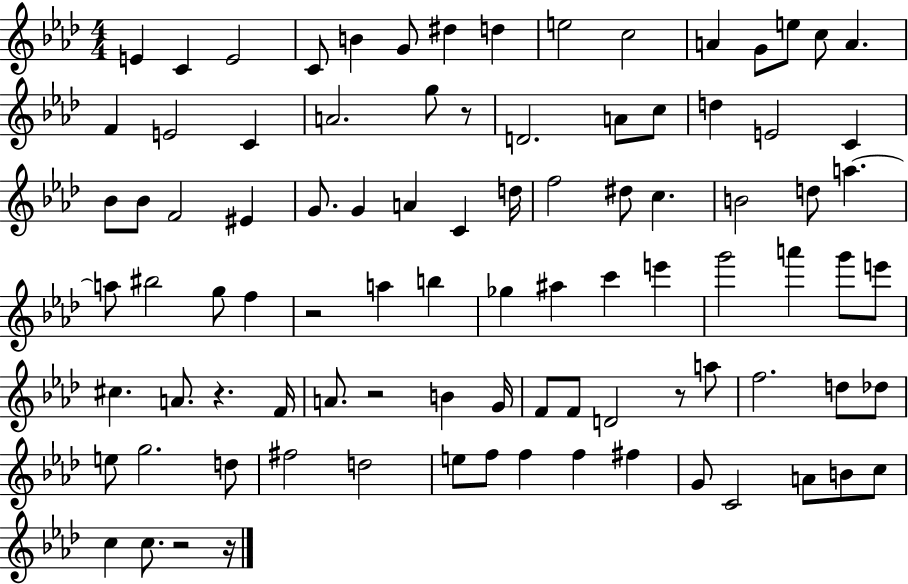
E4/q C4/q E4/h C4/e B4/q G4/e D#5/q D5/q E5/h C5/h A4/q G4/e E5/e C5/e A4/q. F4/q E4/h C4/q A4/h. G5/e R/e D4/h. A4/e C5/e D5/q E4/h C4/q Bb4/e Bb4/e F4/h E#4/q G4/e. G4/q A4/q C4/q D5/s F5/h D#5/e C5/q. B4/h D5/e A5/q. A5/e B#5/h G5/e F5/q R/h A5/q B5/q Gb5/q A#5/q C6/q E6/q G6/h A6/q G6/e E6/e C#5/q. A4/e. R/q. F4/s A4/e. R/h B4/q G4/s F4/e F4/e D4/h R/e A5/e F5/h. D5/e Db5/e E5/e G5/h. D5/e F#5/h D5/h E5/e F5/e F5/q F5/q F#5/q G4/e C4/h A4/e B4/e C5/e C5/q C5/e. R/h R/s